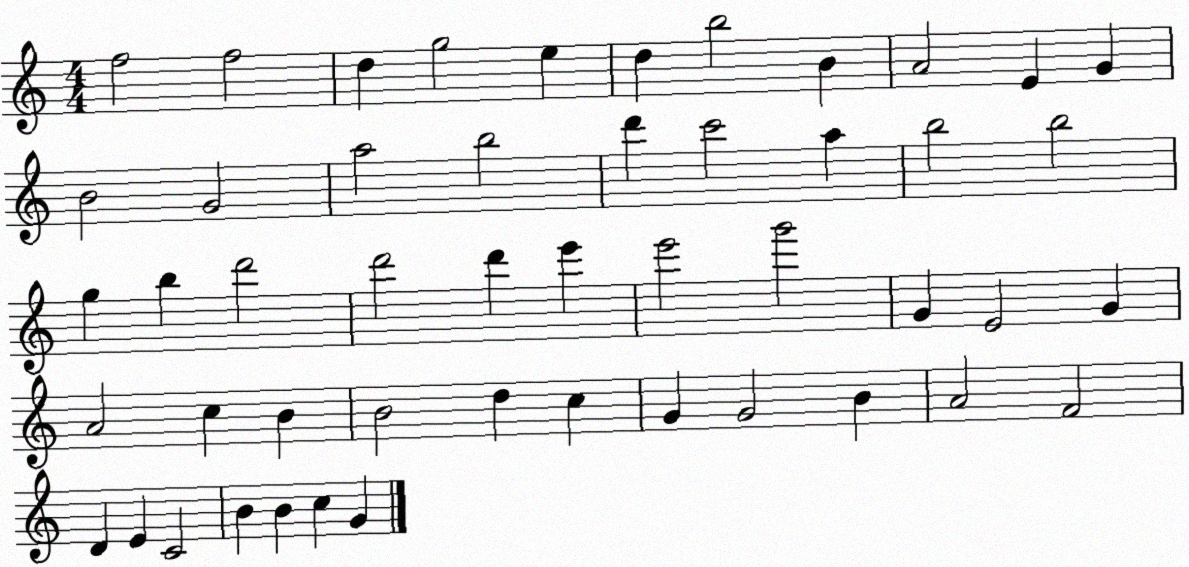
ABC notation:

X:1
T:
M:4/4
L:1/8
K:C
f4 f4 | d2 g4 e2 | d2 b4 B2 | A4 E2 G2 |
B4 G4 | a4 b4 | d'2 c'4 a2 | b4 b4 |
g2 b2 d'4 | d'4 d'2 e'2 | e'4 g'4 | G2 E4 G2 |
A4 c2 B2 | B4 d2 c2 | G2 G4 B2 | A4 F4 |
D2 E2 C4 | B2 B2 c2 G2 |]